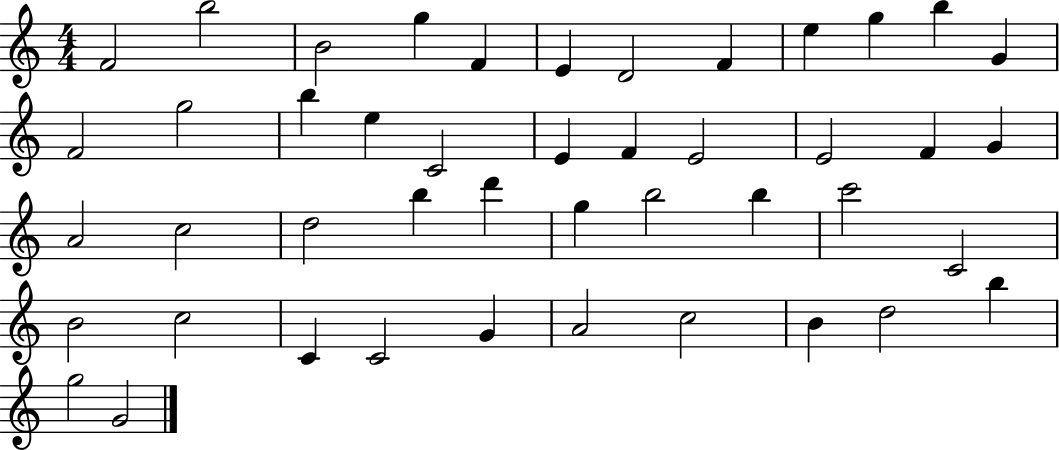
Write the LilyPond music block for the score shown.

{
  \clef treble
  \numericTimeSignature
  \time 4/4
  \key c \major
  f'2 b''2 | b'2 g''4 f'4 | e'4 d'2 f'4 | e''4 g''4 b''4 g'4 | \break f'2 g''2 | b''4 e''4 c'2 | e'4 f'4 e'2 | e'2 f'4 g'4 | \break a'2 c''2 | d''2 b''4 d'''4 | g''4 b''2 b''4 | c'''2 c'2 | \break b'2 c''2 | c'4 c'2 g'4 | a'2 c''2 | b'4 d''2 b''4 | \break g''2 g'2 | \bar "|."
}